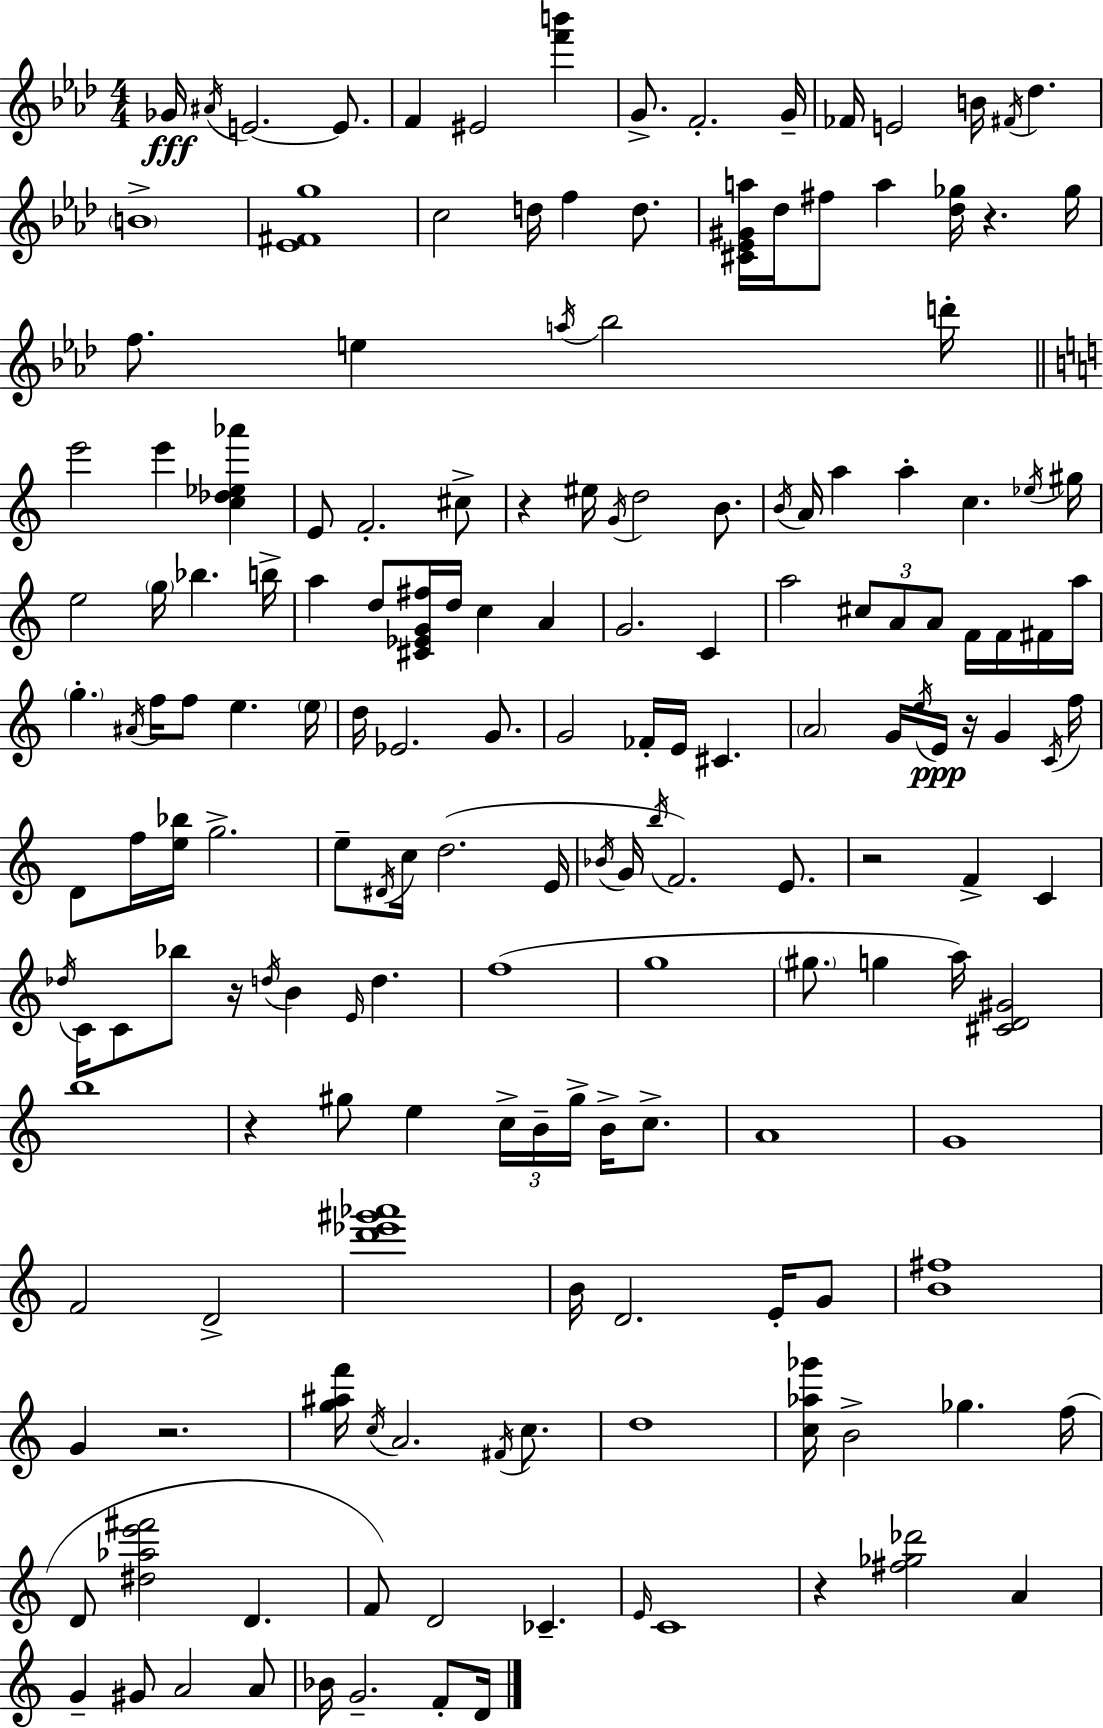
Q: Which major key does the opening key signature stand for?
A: Ab major